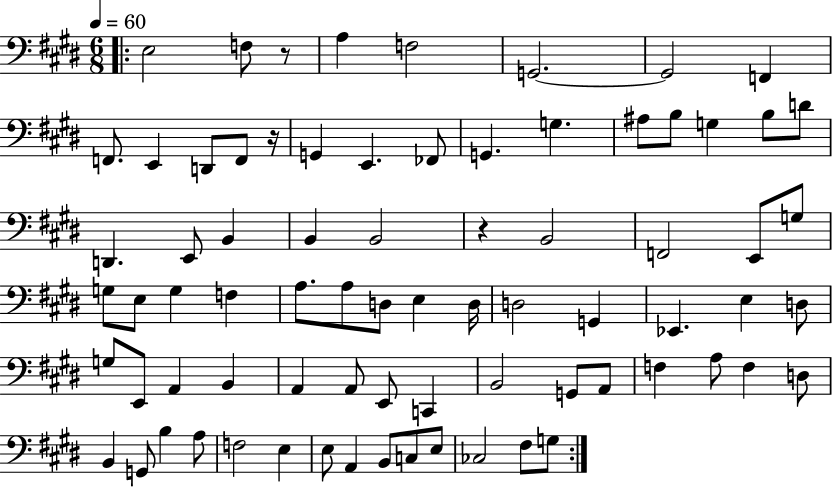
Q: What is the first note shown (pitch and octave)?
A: E3